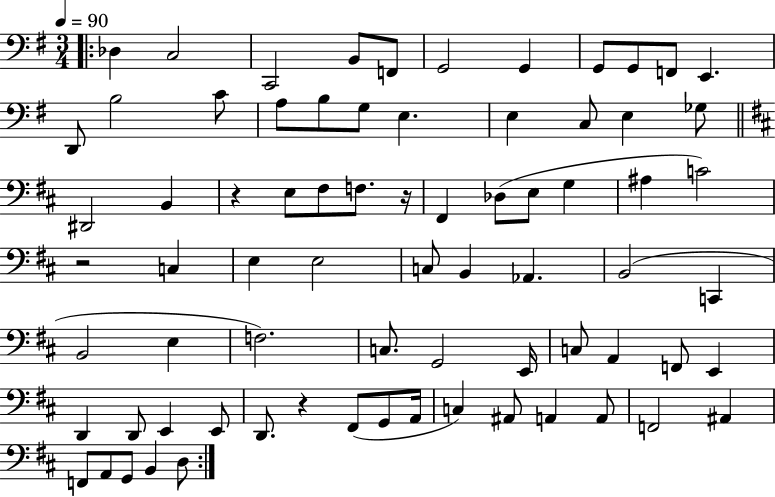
Db3/q C3/h C2/h B2/e F2/e G2/h G2/q G2/e G2/e F2/e E2/q. D2/e B3/h C4/e A3/e B3/e G3/e E3/q. E3/q C3/e E3/q Gb3/e D#2/h B2/q R/q E3/e F#3/e F3/e. R/s F#2/q Db3/e E3/e G3/q A#3/q C4/h R/h C3/q E3/q E3/h C3/e B2/q Ab2/q. B2/h C2/q B2/h E3/q F3/h. C3/e. G2/h E2/s C3/e A2/q F2/e E2/q D2/q D2/e E2/q E2/e D2/e. R/q F#2/e G2/e A2/s C3/q A#2/e A2/q A2/e F2/h A#2/q F2/e A2/e G2/e B2/q D3/e